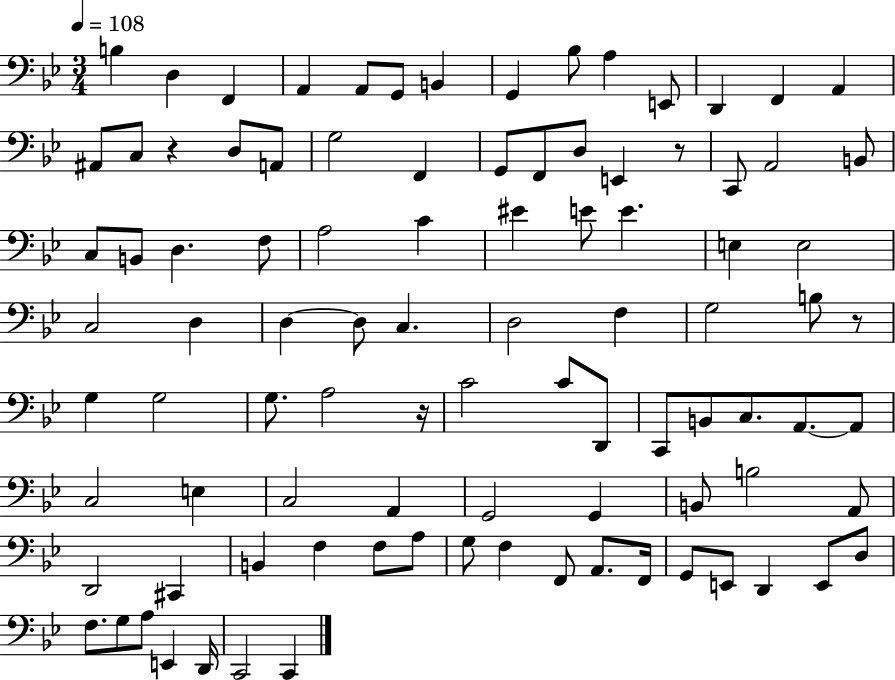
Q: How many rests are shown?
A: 4